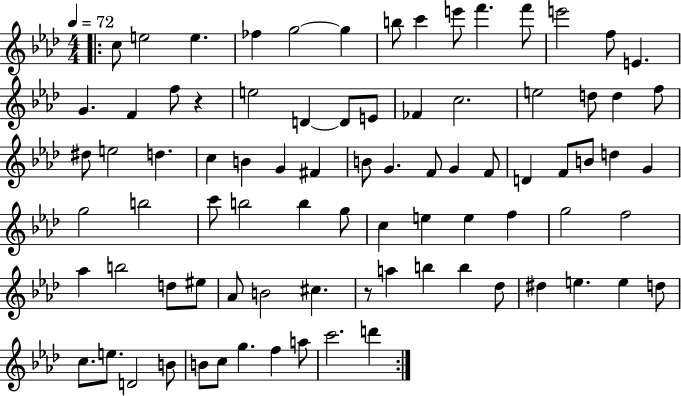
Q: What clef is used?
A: treble